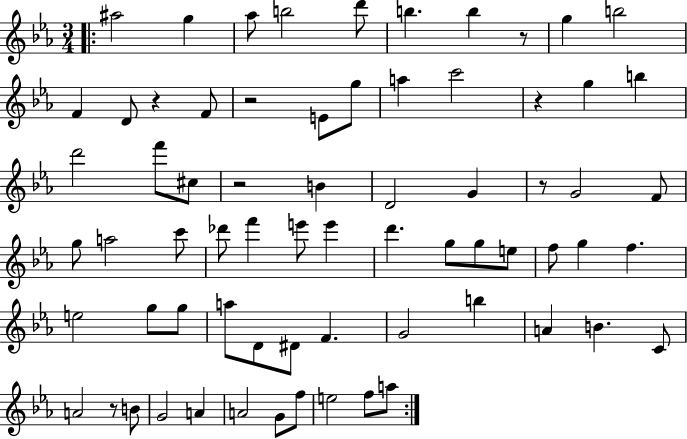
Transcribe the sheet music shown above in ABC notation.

X:1
T:
M:3/4
L:1/8
K:Eb
|: ^a4 g2 | a =b4 d' | =b3 =b2 z | g2 =b4 |
F2 D z2 F | z4 =E g | =a2 c'4 | z2 g2 =b2 |
d'4 f' ^c | z4 =B2 | D4 G2 | z G4 F |
g =a4 c' | _d' f'2 =e' =e'2 | d'3 g g =e | f g2 f3 |
=e4 g g | =a D ^D F3 | G4 =b2 | =A2 =B3 C |
=A4 z =B | G4 =A2 | =A4 G f | =e4 f =a :|